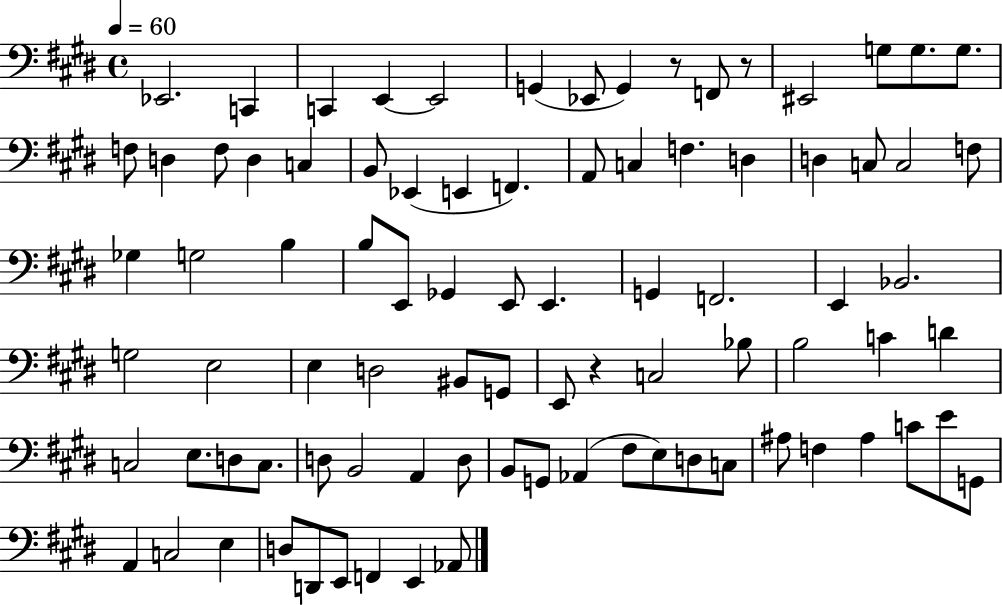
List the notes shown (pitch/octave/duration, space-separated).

Eb2/h. C2/q C2/q E2/q E2/h G2/q Eb2/e G2/q R/e F2/e R/e E#2/h G3/e G3/e. G3/e. F3/e D3/q F3/e D3/q C3/q B2/e Eb2/q E2/q F2/q. A2/e C3/q F3/q. D3/q D3/q C3/e C3/h F3/e Gb3/q G3/h B3/q B3/e E2/e Gb2/q E2/e E2/q. G2/q F2/h. E2/q Bb2/h. G3/h E3/h E3/q D3/h B#2/e G2/e E2/e R/q C3/h Bb3/e B3/h C4/q D4/q C3/h E3/e. D3/e C3/e. D3/e B2/h A2/q D3/e B2/e G2/e Ab2/q F#3/e E3/e D3/e C3/e A#3/e F3/q A#3/q C4/e E4/e G2/e A2/q C3/h E3/q D3/e D2/e E2/e F2/q E2/q Ab2/e